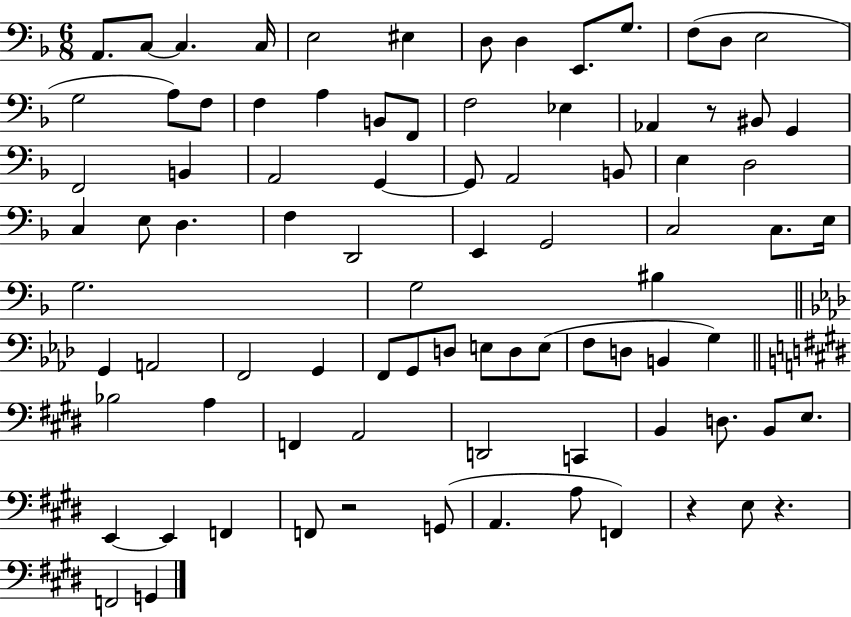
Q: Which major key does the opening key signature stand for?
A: F major